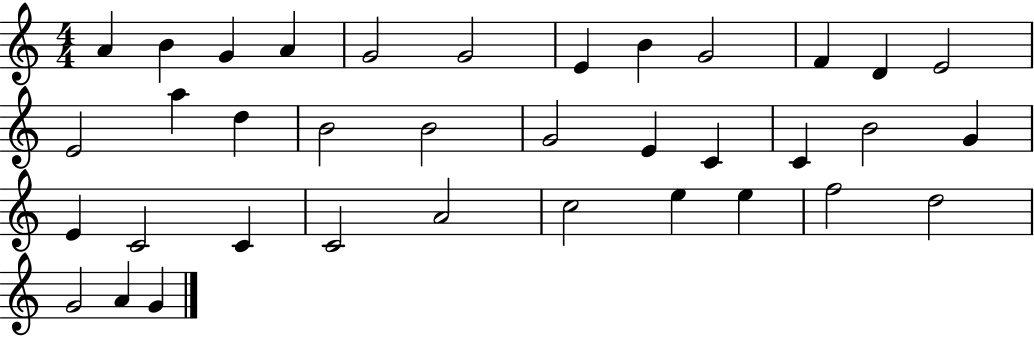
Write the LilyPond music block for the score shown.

{
  \clef treble
  \numericTimeSignature
  \time 4/4
  \key c \major
  a'4 b'4 g'4 a'4 | g'2 g'2 | e'4 b'4 g'2 | f'4 d'4 e'2 | \break e'2 a''4 d''4 | b'2 b'2 | g'2 e'4 c'4 | c'4 b'2 g'4 | \break e'4 c'2 c'4 | c'2 a'2 | c''2 e''4 e''4 | f''2 d''2 | \break g'2 a'4 g'4 | \bar "|."
}